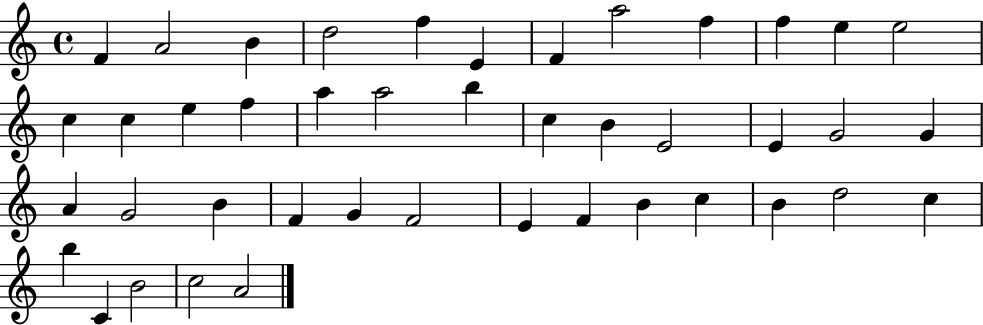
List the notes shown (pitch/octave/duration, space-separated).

F4/q A4/h B4/q D5/h F5/q E4/q F4/q A5/h F5/q F5/q E5/q E5/h C5/q C5/q E5/q F5/q A5/q A5/h B5/q C5/q B4/q E4/h E4/q G4/h G4/q A4/q G4/h B4/q F4/q G4/q F4/h E4/q F4/q B4/q C5/q B4/q D5/h C5/q B5/q C4/q B4/h C5/h A4/h